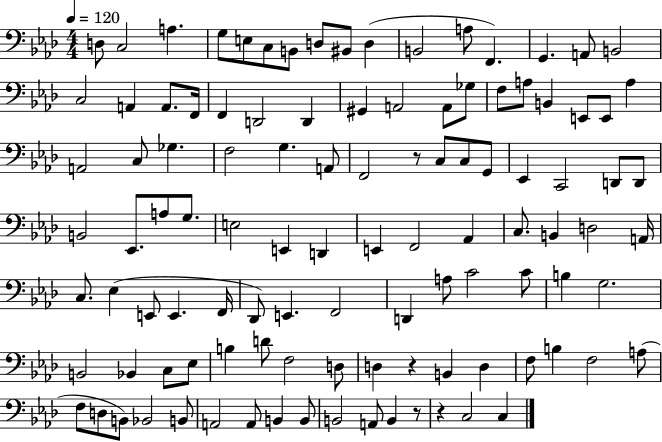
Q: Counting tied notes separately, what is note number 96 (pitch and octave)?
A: A2